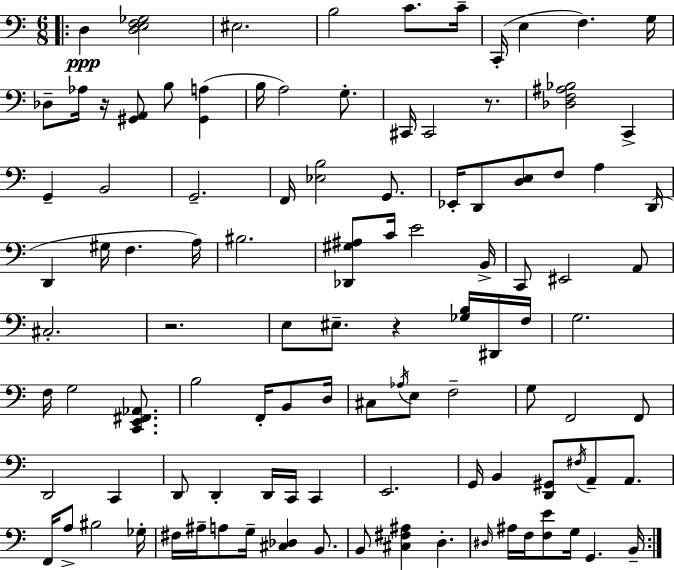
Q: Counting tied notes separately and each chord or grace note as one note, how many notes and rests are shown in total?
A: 105